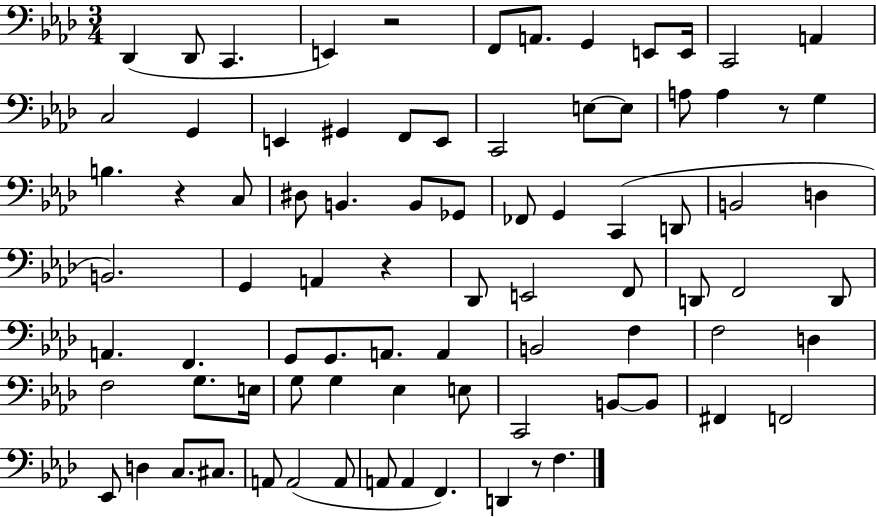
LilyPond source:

{
  \clef bass
  \numericTimeSignature
  \time 3/4
  \key aes \major
  des,4( des,8 c,4. | e,4) r2 | f,8 a,8. g,4 e,8 e,16 | c,2 a,4 | \break c2 g,4 | e,4 gis,4 f,8 e,8 | c,2 e8~ e8 | a8 a4 r8 g4 | \break b4. r4 c8 | dis8 b,4. b,8 ges,8 | fes,8 g,4 c,4( d,8 | b,2 d4 | \break b,2.) | g,4 a,4 r4 | des,8 e,2 f,8 | d,8 f,2 d,8 | \break a,4. f,4. | g,8 g,8. a,8. a,4 | b,2 f4 | f2 d4 | \break f2 g8. e16 | g8 g4 ees4 e8 | c,2 b,8~ b,8 | fis,4 f,2 | \break ees,8 d4 c8. cis8. | a,8 a,2( a,8 | a,8 a,4 f,4.) | d,4 r8 f4. | \break \bar "|."
}